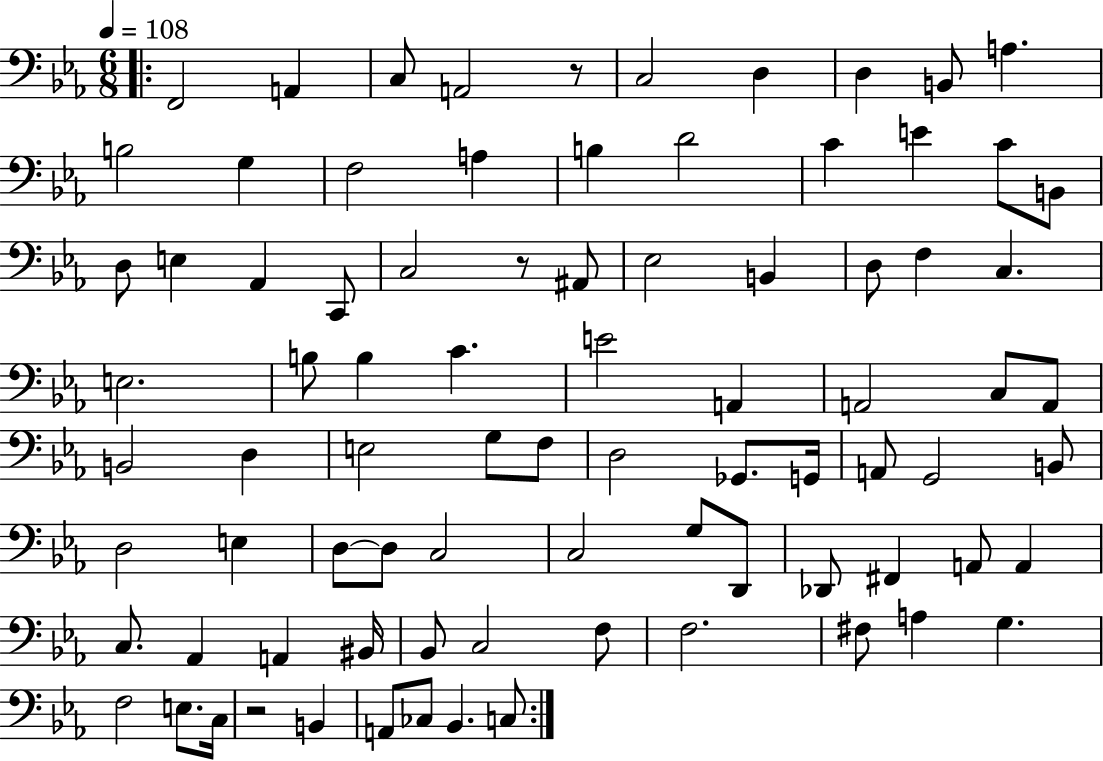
{
  \clef bass
  \numericTimeSignature
  \time 6/8
  \key ees \major
  \tempo 4 = 108
  \repeat volta 2 { \bar ".|:" f,2 a,4 | c8 a,2 r8 | c2 d4 | d4 b,8 a4. | \break b2 g4 | f2 a4 | b4 d'2 | c'4 e'4 c'8 b,8 | \break d8 e4 aes,4 c,8 | c2 r8 ais,8 | ees2 b,4 | d8 f4 c4. | \break e2. | b8 b4 c'4. | e'2 a,4 | a,2 c8 a,8 | \break b,2 d4 | e2 g8 f8 | d2 ges,8. g,16 | a,8 g,2 b,8 | \break d2 e4 | d8~ d8 c2 | c2 g8 d,8 | des,8 fis,4 a,8 a,4 | \break c8. aes,4 a,4 bis,16 | bes,8 c2 f8 | f2. | fis8 a4 g4. | \break f2 e8. c16 | r2 b,4 | a,8 ces8 bes,4. c8 | }
}